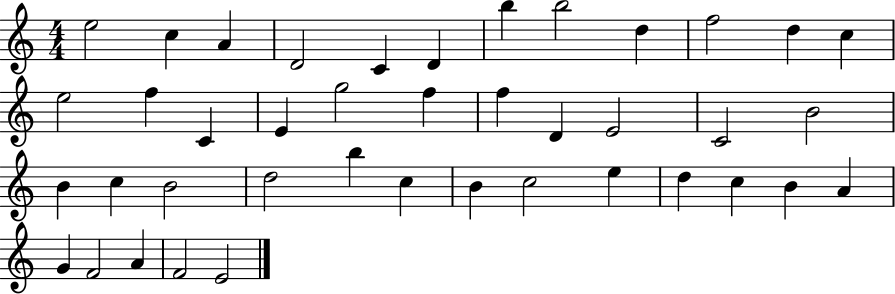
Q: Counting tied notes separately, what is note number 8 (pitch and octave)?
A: B5